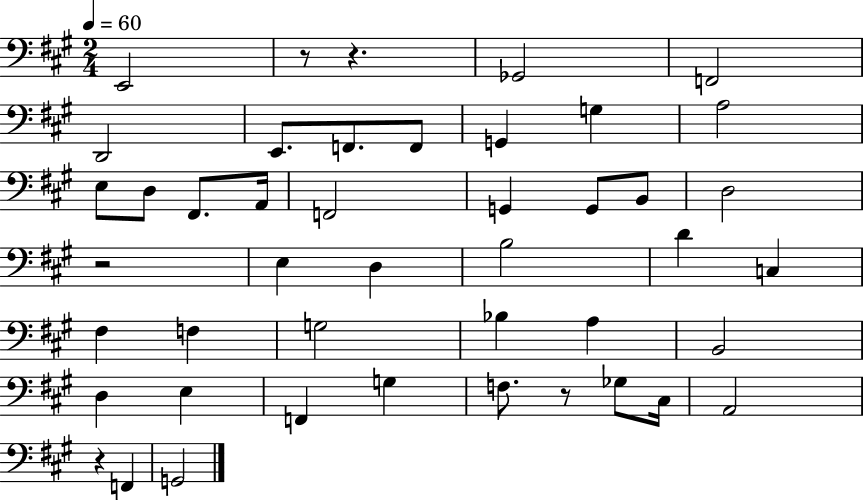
E2/h R/e R/q. Gb2/h F2/h D2/h E2/e. F2/e. F2/e G2/q G3/q A3/h E3/e D3/e F#2/e. A2/s F2/h G2/q G2/e B2/e D3/h R/h E3/q D3/q B3/h D4/q C3/q F#3/q F3/q G3/h Bb3/q A3/q B2/h D3/q E3/q F2/q G3/q F3/e. R/e Gb3/e C#3/s A2/h R/q F2/q G2/h